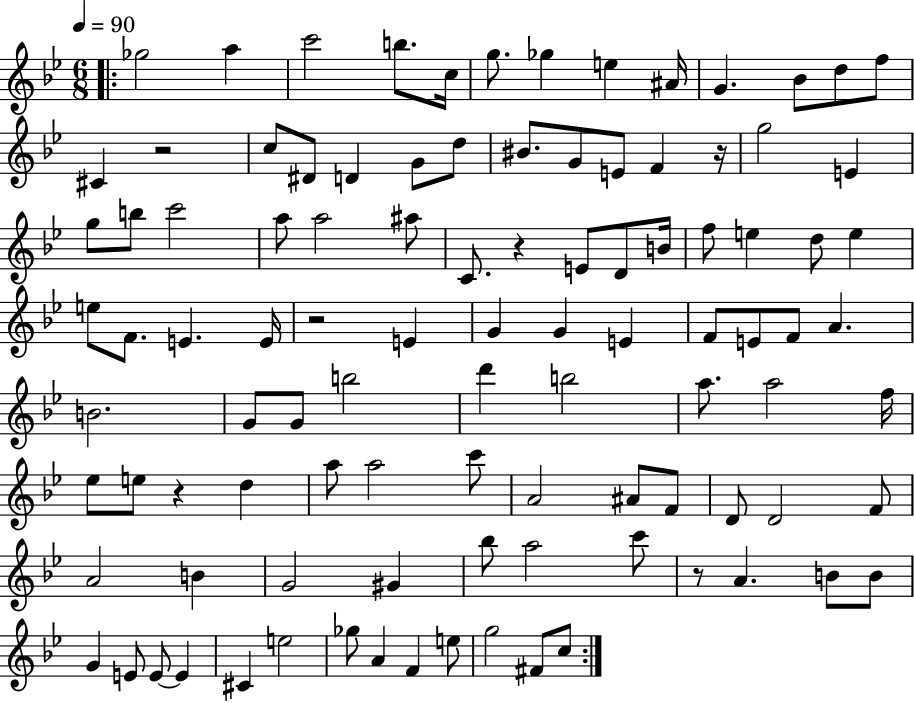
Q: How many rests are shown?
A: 6